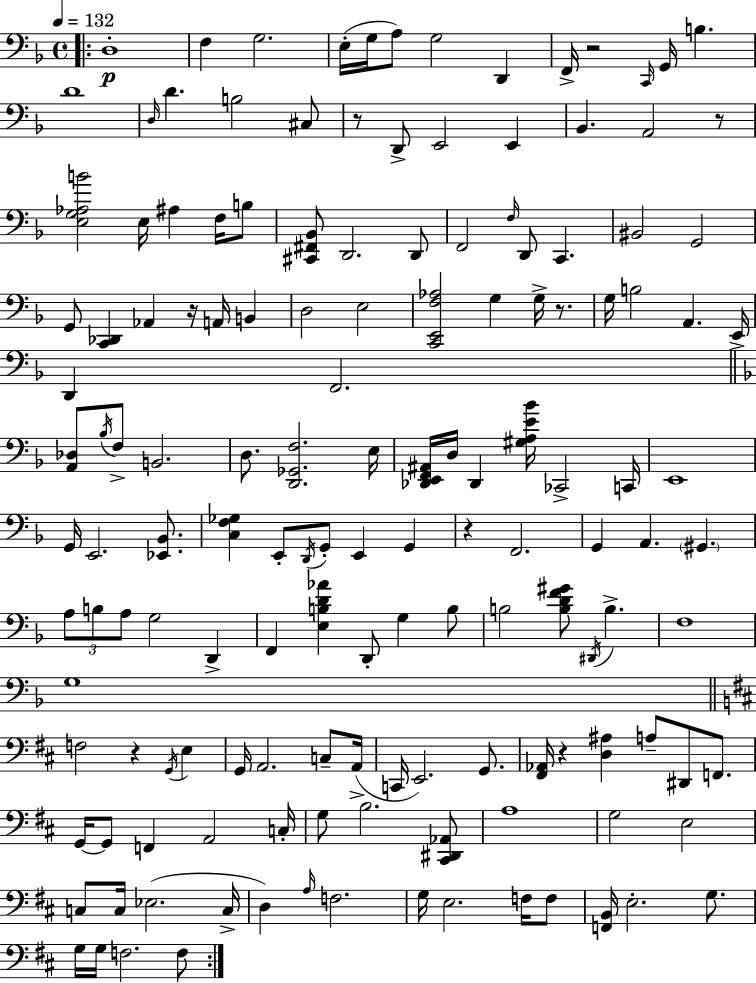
X:1
T:
M:C
L:1/8
Q:1/4=132
K:Dm clef=bass
|: !p!.D,8 | F,2 G,6 | (.E,/2 G,/2 A,) G,4 D,,2 | !accent!F,,/2 z4 {C,,/2} G,,/2 =B,3 |
D8 | {D,/2} D3 =B,4 ^C, | z !accent!D,, E,,4 E,,2 | B,,3 A,,4 z |
[E,G,_A,=B]4 E,/2 ^A,2 F,/2 =B, | [^C,,^F,,B,,] D,,6 D,, | F,,4 {F,/2} D,, C,,3 | ^B,,4 G,,4 |
G,, [C,,_D,,]2 _A,,2 z/2 =A,,/2 =B,,2 | D,4 E,4 | [C,,E,,F,_A,]4 G,2 !accent!G,/2 z3/2 | G,/2 =B,4 A,,3 !accent!E,,/2 |
D,,2 F,,6 ||
K:Dm clef=bass
[A,,_D,] {/B,/2} !accent!F, =B,,6 | D,3/2 [D,,_G,,F,]6 E,/2 | [_D,,E,,F,,^A,,]/2 =D,/2 _D,,2 [^G,=A,EB]/2 !accent!_C,,4 =C,,/2 | E,,8 |
G,,/2 E,,6 [_E,,B,,]3/2 | [C,F,_G,]2 .E,, {/D,,/2} .=G,, E,,2 =G,,2 | z2 F,,6 | G,,2 A,,3 ^G,,3 |
(3A, =B, A, G,4 !accent!D,,2 | F,,2 [E,=B,D_A]2 .D,, G,2 =B, | =B,4 [=B,DF^G] {/^D,,/2} !accent!=B,3 | F,8 |
G,8 ||
K:Bm clef=bass
=F,4 z2 {/G,,/2} E,2 | G,,/2 A,,6 !tenuto!=C, (!accent!A,,/2 | =C,,/2 E,,6) G,,3/2 | [F,,_A,,]/2 z2 [D,^A,]2 !tenuto!=A, ^D,, =F,,3/2 |
G,,/2- G,, =F,,2 A,,4 .=C,/2 | G, B,6 [C,,^D,,_A,,] | A,8 | G,4 E,4 |
=C, =C,/2 (_E,6 !accent!=C,/2 | D,2) {A,/2} =F,6 | G,/2 E,6 =F,/2 =F, | [=F,,B,,]/2 .E,6 G,3/2 |
G,/2 G,/2 =F,6 =F, :|